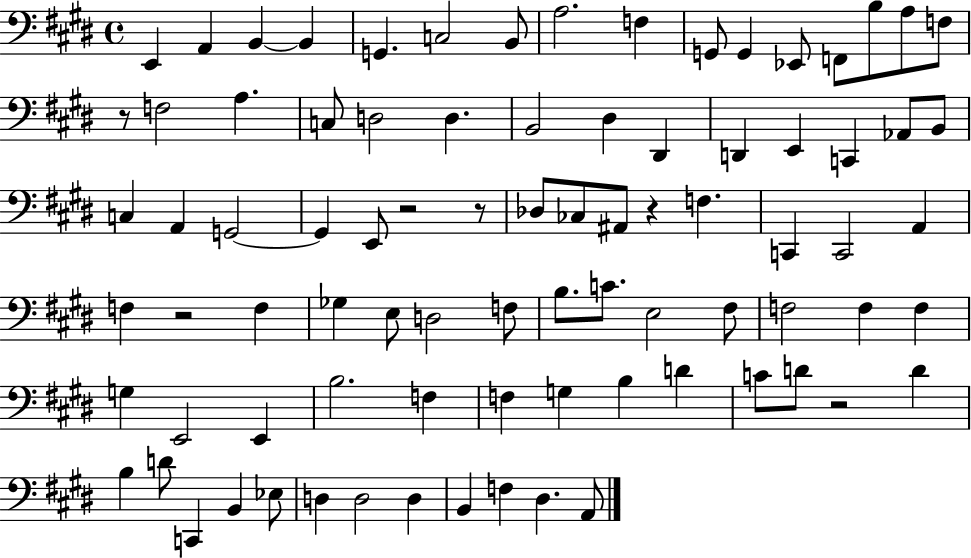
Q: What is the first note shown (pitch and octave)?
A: E2